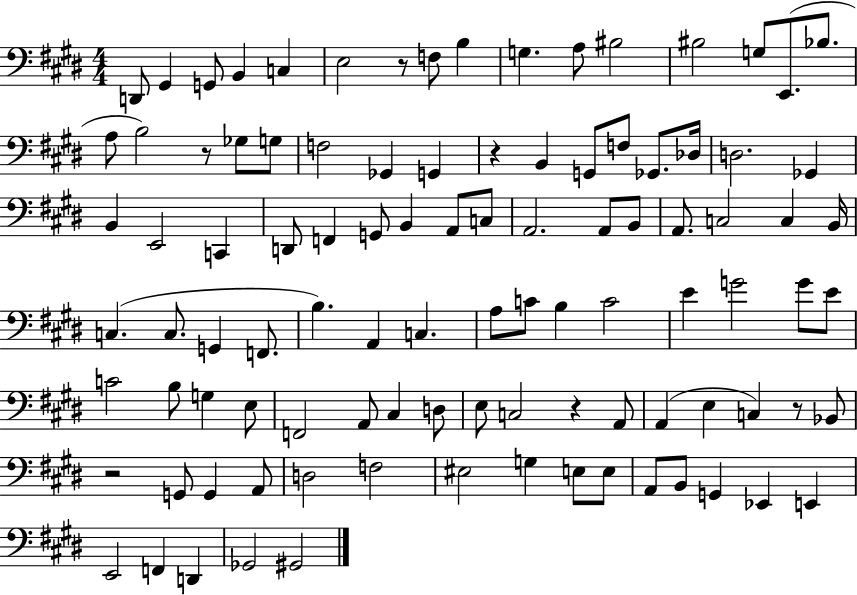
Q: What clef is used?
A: bass